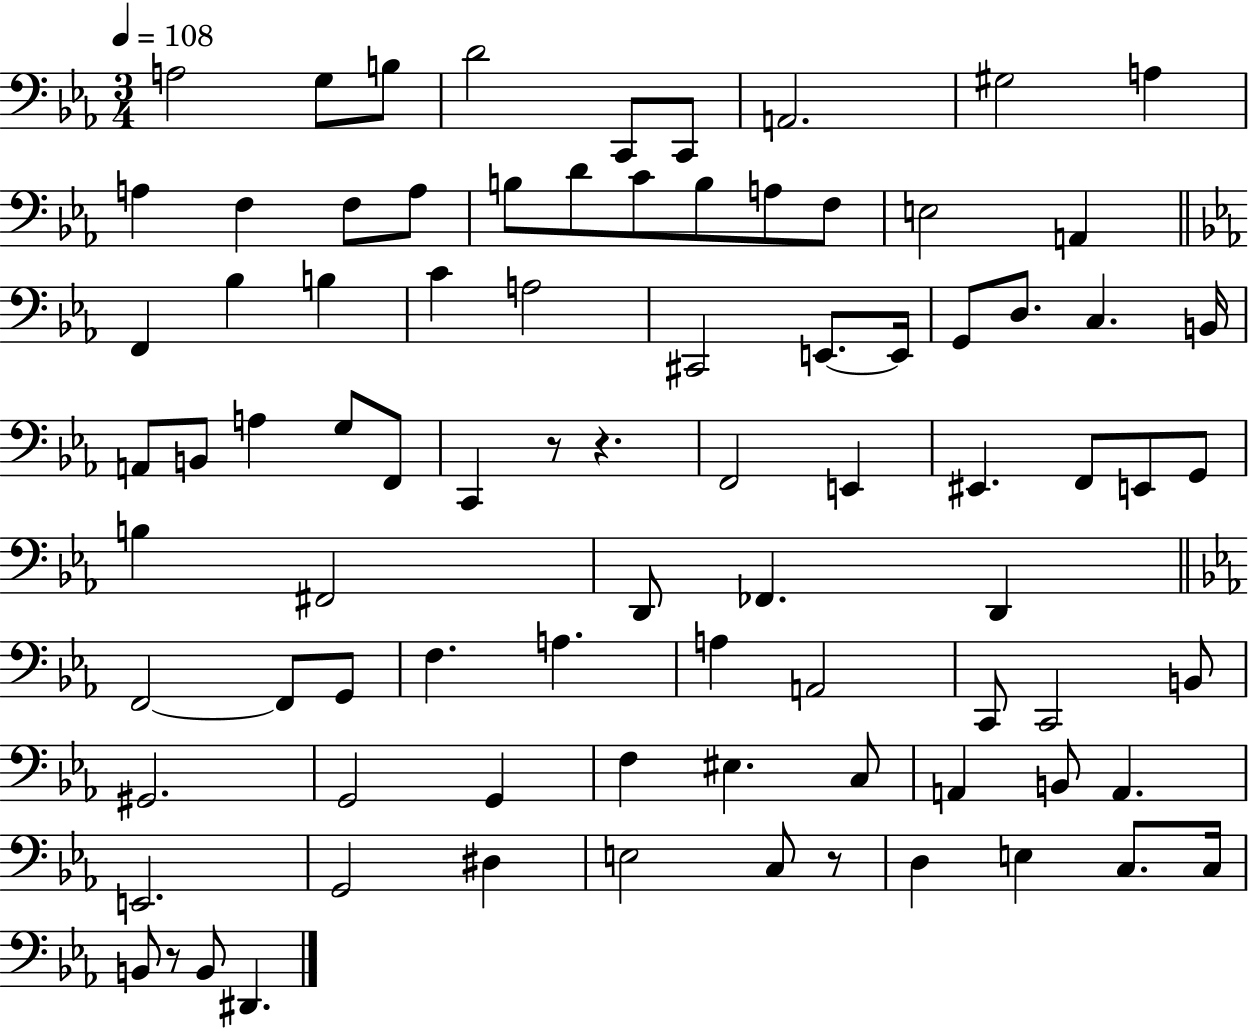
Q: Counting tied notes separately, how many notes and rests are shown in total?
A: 85